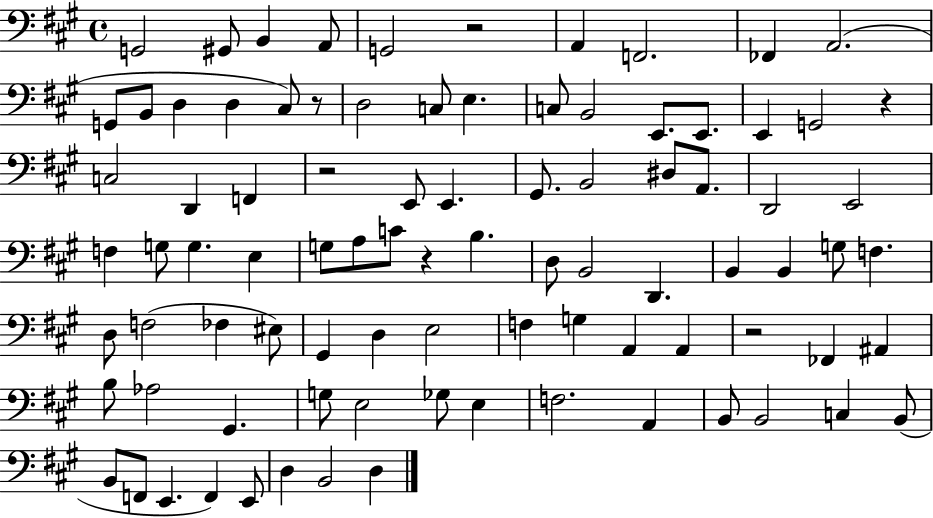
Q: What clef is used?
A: bass